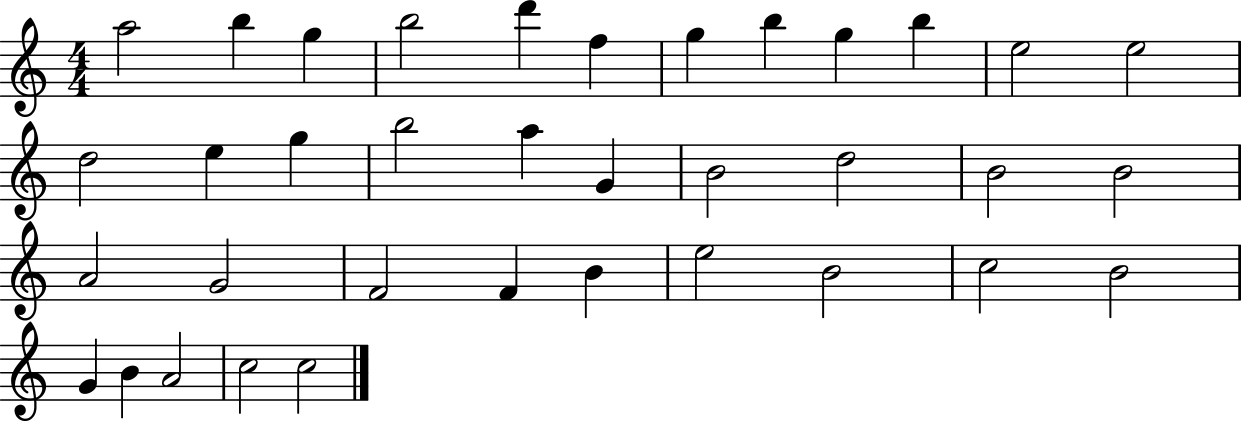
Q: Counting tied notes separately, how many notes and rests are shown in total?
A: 36